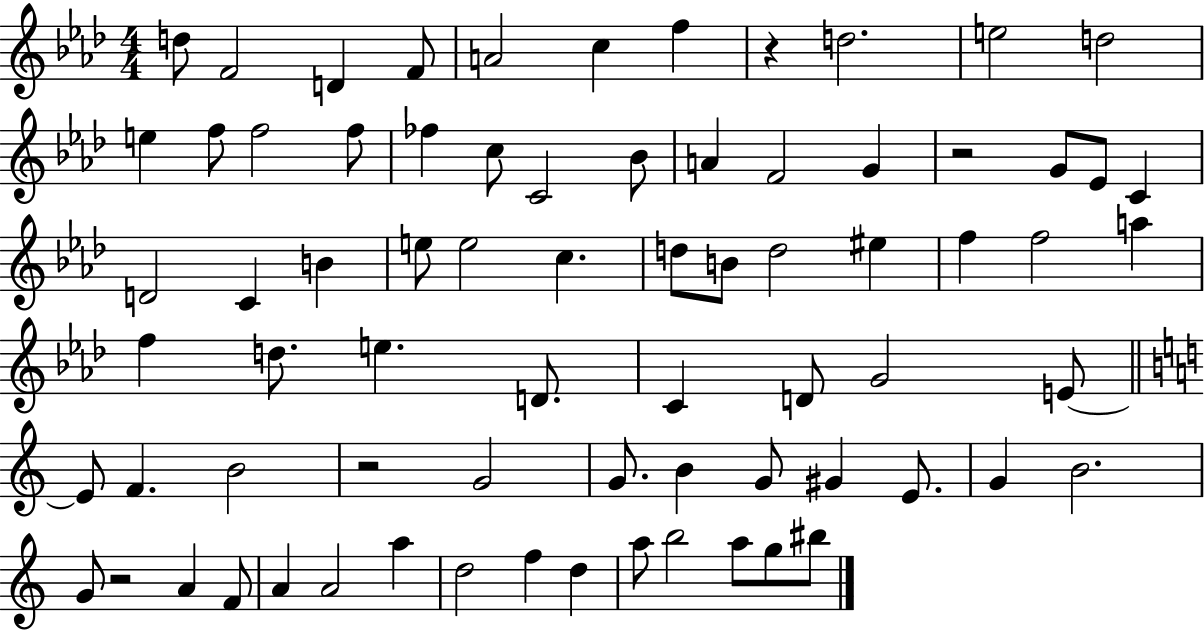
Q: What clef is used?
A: treble